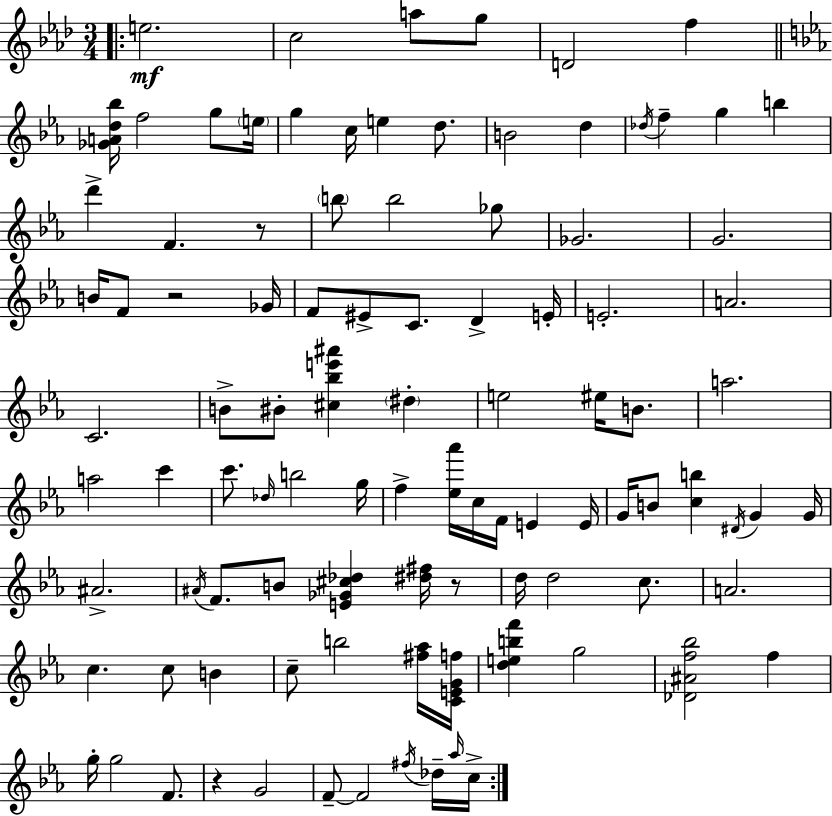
X:1
T:
M:3/4
L:1/8
K:Fm
|: !mf!=e6 | c4 =a g | =D4 f2 ||
K:Eb
[_G=Adb]/2 f4 =g =e/2 | g2 c/2 =e2 d3/2 | =B4 d2 | {/_d/2} !tenuto!f2 g2 =b2 |
!accent!d'2 F3 z | =b =b4 _g | _G6 | G6 |
=B/2 F z4 _G/2 | F !accent!^E C3/2 !accent!D2 .=E/2 | .=E6 | =A6 |
C6 | !accent!=B .^B [^c_b=e'^a']2 .^d2 | =e4 ^e/2 =B3/2 | =a6 |
=a4 c'2 | c'3/2 {_d/2} =b4 g/2 | !accent!f2 [ea']/2 c/2 F/2 =E2 =E/2 | G/2 =B [c=b]2 {/^D/2} G2 G/2 |
!accent!^A6 | {/^A/2} F3/2 =B [=E_G^c_d]2 [^d^f]/2 z | d/2 d4 c3/2 | =A6 |
c3 c =B2 | !tenuto!c =b4 [^fa]/2 [C=EG=f]/2 | [d=e=bf']2 g4 | [_D^Afb]4 f2 |
.g/2 g4 F3/2 | z2 G4 | !tenuto!F- F4 {/^f/2} !tenuto!_d/2 {a/2} !accent!c/2 :|